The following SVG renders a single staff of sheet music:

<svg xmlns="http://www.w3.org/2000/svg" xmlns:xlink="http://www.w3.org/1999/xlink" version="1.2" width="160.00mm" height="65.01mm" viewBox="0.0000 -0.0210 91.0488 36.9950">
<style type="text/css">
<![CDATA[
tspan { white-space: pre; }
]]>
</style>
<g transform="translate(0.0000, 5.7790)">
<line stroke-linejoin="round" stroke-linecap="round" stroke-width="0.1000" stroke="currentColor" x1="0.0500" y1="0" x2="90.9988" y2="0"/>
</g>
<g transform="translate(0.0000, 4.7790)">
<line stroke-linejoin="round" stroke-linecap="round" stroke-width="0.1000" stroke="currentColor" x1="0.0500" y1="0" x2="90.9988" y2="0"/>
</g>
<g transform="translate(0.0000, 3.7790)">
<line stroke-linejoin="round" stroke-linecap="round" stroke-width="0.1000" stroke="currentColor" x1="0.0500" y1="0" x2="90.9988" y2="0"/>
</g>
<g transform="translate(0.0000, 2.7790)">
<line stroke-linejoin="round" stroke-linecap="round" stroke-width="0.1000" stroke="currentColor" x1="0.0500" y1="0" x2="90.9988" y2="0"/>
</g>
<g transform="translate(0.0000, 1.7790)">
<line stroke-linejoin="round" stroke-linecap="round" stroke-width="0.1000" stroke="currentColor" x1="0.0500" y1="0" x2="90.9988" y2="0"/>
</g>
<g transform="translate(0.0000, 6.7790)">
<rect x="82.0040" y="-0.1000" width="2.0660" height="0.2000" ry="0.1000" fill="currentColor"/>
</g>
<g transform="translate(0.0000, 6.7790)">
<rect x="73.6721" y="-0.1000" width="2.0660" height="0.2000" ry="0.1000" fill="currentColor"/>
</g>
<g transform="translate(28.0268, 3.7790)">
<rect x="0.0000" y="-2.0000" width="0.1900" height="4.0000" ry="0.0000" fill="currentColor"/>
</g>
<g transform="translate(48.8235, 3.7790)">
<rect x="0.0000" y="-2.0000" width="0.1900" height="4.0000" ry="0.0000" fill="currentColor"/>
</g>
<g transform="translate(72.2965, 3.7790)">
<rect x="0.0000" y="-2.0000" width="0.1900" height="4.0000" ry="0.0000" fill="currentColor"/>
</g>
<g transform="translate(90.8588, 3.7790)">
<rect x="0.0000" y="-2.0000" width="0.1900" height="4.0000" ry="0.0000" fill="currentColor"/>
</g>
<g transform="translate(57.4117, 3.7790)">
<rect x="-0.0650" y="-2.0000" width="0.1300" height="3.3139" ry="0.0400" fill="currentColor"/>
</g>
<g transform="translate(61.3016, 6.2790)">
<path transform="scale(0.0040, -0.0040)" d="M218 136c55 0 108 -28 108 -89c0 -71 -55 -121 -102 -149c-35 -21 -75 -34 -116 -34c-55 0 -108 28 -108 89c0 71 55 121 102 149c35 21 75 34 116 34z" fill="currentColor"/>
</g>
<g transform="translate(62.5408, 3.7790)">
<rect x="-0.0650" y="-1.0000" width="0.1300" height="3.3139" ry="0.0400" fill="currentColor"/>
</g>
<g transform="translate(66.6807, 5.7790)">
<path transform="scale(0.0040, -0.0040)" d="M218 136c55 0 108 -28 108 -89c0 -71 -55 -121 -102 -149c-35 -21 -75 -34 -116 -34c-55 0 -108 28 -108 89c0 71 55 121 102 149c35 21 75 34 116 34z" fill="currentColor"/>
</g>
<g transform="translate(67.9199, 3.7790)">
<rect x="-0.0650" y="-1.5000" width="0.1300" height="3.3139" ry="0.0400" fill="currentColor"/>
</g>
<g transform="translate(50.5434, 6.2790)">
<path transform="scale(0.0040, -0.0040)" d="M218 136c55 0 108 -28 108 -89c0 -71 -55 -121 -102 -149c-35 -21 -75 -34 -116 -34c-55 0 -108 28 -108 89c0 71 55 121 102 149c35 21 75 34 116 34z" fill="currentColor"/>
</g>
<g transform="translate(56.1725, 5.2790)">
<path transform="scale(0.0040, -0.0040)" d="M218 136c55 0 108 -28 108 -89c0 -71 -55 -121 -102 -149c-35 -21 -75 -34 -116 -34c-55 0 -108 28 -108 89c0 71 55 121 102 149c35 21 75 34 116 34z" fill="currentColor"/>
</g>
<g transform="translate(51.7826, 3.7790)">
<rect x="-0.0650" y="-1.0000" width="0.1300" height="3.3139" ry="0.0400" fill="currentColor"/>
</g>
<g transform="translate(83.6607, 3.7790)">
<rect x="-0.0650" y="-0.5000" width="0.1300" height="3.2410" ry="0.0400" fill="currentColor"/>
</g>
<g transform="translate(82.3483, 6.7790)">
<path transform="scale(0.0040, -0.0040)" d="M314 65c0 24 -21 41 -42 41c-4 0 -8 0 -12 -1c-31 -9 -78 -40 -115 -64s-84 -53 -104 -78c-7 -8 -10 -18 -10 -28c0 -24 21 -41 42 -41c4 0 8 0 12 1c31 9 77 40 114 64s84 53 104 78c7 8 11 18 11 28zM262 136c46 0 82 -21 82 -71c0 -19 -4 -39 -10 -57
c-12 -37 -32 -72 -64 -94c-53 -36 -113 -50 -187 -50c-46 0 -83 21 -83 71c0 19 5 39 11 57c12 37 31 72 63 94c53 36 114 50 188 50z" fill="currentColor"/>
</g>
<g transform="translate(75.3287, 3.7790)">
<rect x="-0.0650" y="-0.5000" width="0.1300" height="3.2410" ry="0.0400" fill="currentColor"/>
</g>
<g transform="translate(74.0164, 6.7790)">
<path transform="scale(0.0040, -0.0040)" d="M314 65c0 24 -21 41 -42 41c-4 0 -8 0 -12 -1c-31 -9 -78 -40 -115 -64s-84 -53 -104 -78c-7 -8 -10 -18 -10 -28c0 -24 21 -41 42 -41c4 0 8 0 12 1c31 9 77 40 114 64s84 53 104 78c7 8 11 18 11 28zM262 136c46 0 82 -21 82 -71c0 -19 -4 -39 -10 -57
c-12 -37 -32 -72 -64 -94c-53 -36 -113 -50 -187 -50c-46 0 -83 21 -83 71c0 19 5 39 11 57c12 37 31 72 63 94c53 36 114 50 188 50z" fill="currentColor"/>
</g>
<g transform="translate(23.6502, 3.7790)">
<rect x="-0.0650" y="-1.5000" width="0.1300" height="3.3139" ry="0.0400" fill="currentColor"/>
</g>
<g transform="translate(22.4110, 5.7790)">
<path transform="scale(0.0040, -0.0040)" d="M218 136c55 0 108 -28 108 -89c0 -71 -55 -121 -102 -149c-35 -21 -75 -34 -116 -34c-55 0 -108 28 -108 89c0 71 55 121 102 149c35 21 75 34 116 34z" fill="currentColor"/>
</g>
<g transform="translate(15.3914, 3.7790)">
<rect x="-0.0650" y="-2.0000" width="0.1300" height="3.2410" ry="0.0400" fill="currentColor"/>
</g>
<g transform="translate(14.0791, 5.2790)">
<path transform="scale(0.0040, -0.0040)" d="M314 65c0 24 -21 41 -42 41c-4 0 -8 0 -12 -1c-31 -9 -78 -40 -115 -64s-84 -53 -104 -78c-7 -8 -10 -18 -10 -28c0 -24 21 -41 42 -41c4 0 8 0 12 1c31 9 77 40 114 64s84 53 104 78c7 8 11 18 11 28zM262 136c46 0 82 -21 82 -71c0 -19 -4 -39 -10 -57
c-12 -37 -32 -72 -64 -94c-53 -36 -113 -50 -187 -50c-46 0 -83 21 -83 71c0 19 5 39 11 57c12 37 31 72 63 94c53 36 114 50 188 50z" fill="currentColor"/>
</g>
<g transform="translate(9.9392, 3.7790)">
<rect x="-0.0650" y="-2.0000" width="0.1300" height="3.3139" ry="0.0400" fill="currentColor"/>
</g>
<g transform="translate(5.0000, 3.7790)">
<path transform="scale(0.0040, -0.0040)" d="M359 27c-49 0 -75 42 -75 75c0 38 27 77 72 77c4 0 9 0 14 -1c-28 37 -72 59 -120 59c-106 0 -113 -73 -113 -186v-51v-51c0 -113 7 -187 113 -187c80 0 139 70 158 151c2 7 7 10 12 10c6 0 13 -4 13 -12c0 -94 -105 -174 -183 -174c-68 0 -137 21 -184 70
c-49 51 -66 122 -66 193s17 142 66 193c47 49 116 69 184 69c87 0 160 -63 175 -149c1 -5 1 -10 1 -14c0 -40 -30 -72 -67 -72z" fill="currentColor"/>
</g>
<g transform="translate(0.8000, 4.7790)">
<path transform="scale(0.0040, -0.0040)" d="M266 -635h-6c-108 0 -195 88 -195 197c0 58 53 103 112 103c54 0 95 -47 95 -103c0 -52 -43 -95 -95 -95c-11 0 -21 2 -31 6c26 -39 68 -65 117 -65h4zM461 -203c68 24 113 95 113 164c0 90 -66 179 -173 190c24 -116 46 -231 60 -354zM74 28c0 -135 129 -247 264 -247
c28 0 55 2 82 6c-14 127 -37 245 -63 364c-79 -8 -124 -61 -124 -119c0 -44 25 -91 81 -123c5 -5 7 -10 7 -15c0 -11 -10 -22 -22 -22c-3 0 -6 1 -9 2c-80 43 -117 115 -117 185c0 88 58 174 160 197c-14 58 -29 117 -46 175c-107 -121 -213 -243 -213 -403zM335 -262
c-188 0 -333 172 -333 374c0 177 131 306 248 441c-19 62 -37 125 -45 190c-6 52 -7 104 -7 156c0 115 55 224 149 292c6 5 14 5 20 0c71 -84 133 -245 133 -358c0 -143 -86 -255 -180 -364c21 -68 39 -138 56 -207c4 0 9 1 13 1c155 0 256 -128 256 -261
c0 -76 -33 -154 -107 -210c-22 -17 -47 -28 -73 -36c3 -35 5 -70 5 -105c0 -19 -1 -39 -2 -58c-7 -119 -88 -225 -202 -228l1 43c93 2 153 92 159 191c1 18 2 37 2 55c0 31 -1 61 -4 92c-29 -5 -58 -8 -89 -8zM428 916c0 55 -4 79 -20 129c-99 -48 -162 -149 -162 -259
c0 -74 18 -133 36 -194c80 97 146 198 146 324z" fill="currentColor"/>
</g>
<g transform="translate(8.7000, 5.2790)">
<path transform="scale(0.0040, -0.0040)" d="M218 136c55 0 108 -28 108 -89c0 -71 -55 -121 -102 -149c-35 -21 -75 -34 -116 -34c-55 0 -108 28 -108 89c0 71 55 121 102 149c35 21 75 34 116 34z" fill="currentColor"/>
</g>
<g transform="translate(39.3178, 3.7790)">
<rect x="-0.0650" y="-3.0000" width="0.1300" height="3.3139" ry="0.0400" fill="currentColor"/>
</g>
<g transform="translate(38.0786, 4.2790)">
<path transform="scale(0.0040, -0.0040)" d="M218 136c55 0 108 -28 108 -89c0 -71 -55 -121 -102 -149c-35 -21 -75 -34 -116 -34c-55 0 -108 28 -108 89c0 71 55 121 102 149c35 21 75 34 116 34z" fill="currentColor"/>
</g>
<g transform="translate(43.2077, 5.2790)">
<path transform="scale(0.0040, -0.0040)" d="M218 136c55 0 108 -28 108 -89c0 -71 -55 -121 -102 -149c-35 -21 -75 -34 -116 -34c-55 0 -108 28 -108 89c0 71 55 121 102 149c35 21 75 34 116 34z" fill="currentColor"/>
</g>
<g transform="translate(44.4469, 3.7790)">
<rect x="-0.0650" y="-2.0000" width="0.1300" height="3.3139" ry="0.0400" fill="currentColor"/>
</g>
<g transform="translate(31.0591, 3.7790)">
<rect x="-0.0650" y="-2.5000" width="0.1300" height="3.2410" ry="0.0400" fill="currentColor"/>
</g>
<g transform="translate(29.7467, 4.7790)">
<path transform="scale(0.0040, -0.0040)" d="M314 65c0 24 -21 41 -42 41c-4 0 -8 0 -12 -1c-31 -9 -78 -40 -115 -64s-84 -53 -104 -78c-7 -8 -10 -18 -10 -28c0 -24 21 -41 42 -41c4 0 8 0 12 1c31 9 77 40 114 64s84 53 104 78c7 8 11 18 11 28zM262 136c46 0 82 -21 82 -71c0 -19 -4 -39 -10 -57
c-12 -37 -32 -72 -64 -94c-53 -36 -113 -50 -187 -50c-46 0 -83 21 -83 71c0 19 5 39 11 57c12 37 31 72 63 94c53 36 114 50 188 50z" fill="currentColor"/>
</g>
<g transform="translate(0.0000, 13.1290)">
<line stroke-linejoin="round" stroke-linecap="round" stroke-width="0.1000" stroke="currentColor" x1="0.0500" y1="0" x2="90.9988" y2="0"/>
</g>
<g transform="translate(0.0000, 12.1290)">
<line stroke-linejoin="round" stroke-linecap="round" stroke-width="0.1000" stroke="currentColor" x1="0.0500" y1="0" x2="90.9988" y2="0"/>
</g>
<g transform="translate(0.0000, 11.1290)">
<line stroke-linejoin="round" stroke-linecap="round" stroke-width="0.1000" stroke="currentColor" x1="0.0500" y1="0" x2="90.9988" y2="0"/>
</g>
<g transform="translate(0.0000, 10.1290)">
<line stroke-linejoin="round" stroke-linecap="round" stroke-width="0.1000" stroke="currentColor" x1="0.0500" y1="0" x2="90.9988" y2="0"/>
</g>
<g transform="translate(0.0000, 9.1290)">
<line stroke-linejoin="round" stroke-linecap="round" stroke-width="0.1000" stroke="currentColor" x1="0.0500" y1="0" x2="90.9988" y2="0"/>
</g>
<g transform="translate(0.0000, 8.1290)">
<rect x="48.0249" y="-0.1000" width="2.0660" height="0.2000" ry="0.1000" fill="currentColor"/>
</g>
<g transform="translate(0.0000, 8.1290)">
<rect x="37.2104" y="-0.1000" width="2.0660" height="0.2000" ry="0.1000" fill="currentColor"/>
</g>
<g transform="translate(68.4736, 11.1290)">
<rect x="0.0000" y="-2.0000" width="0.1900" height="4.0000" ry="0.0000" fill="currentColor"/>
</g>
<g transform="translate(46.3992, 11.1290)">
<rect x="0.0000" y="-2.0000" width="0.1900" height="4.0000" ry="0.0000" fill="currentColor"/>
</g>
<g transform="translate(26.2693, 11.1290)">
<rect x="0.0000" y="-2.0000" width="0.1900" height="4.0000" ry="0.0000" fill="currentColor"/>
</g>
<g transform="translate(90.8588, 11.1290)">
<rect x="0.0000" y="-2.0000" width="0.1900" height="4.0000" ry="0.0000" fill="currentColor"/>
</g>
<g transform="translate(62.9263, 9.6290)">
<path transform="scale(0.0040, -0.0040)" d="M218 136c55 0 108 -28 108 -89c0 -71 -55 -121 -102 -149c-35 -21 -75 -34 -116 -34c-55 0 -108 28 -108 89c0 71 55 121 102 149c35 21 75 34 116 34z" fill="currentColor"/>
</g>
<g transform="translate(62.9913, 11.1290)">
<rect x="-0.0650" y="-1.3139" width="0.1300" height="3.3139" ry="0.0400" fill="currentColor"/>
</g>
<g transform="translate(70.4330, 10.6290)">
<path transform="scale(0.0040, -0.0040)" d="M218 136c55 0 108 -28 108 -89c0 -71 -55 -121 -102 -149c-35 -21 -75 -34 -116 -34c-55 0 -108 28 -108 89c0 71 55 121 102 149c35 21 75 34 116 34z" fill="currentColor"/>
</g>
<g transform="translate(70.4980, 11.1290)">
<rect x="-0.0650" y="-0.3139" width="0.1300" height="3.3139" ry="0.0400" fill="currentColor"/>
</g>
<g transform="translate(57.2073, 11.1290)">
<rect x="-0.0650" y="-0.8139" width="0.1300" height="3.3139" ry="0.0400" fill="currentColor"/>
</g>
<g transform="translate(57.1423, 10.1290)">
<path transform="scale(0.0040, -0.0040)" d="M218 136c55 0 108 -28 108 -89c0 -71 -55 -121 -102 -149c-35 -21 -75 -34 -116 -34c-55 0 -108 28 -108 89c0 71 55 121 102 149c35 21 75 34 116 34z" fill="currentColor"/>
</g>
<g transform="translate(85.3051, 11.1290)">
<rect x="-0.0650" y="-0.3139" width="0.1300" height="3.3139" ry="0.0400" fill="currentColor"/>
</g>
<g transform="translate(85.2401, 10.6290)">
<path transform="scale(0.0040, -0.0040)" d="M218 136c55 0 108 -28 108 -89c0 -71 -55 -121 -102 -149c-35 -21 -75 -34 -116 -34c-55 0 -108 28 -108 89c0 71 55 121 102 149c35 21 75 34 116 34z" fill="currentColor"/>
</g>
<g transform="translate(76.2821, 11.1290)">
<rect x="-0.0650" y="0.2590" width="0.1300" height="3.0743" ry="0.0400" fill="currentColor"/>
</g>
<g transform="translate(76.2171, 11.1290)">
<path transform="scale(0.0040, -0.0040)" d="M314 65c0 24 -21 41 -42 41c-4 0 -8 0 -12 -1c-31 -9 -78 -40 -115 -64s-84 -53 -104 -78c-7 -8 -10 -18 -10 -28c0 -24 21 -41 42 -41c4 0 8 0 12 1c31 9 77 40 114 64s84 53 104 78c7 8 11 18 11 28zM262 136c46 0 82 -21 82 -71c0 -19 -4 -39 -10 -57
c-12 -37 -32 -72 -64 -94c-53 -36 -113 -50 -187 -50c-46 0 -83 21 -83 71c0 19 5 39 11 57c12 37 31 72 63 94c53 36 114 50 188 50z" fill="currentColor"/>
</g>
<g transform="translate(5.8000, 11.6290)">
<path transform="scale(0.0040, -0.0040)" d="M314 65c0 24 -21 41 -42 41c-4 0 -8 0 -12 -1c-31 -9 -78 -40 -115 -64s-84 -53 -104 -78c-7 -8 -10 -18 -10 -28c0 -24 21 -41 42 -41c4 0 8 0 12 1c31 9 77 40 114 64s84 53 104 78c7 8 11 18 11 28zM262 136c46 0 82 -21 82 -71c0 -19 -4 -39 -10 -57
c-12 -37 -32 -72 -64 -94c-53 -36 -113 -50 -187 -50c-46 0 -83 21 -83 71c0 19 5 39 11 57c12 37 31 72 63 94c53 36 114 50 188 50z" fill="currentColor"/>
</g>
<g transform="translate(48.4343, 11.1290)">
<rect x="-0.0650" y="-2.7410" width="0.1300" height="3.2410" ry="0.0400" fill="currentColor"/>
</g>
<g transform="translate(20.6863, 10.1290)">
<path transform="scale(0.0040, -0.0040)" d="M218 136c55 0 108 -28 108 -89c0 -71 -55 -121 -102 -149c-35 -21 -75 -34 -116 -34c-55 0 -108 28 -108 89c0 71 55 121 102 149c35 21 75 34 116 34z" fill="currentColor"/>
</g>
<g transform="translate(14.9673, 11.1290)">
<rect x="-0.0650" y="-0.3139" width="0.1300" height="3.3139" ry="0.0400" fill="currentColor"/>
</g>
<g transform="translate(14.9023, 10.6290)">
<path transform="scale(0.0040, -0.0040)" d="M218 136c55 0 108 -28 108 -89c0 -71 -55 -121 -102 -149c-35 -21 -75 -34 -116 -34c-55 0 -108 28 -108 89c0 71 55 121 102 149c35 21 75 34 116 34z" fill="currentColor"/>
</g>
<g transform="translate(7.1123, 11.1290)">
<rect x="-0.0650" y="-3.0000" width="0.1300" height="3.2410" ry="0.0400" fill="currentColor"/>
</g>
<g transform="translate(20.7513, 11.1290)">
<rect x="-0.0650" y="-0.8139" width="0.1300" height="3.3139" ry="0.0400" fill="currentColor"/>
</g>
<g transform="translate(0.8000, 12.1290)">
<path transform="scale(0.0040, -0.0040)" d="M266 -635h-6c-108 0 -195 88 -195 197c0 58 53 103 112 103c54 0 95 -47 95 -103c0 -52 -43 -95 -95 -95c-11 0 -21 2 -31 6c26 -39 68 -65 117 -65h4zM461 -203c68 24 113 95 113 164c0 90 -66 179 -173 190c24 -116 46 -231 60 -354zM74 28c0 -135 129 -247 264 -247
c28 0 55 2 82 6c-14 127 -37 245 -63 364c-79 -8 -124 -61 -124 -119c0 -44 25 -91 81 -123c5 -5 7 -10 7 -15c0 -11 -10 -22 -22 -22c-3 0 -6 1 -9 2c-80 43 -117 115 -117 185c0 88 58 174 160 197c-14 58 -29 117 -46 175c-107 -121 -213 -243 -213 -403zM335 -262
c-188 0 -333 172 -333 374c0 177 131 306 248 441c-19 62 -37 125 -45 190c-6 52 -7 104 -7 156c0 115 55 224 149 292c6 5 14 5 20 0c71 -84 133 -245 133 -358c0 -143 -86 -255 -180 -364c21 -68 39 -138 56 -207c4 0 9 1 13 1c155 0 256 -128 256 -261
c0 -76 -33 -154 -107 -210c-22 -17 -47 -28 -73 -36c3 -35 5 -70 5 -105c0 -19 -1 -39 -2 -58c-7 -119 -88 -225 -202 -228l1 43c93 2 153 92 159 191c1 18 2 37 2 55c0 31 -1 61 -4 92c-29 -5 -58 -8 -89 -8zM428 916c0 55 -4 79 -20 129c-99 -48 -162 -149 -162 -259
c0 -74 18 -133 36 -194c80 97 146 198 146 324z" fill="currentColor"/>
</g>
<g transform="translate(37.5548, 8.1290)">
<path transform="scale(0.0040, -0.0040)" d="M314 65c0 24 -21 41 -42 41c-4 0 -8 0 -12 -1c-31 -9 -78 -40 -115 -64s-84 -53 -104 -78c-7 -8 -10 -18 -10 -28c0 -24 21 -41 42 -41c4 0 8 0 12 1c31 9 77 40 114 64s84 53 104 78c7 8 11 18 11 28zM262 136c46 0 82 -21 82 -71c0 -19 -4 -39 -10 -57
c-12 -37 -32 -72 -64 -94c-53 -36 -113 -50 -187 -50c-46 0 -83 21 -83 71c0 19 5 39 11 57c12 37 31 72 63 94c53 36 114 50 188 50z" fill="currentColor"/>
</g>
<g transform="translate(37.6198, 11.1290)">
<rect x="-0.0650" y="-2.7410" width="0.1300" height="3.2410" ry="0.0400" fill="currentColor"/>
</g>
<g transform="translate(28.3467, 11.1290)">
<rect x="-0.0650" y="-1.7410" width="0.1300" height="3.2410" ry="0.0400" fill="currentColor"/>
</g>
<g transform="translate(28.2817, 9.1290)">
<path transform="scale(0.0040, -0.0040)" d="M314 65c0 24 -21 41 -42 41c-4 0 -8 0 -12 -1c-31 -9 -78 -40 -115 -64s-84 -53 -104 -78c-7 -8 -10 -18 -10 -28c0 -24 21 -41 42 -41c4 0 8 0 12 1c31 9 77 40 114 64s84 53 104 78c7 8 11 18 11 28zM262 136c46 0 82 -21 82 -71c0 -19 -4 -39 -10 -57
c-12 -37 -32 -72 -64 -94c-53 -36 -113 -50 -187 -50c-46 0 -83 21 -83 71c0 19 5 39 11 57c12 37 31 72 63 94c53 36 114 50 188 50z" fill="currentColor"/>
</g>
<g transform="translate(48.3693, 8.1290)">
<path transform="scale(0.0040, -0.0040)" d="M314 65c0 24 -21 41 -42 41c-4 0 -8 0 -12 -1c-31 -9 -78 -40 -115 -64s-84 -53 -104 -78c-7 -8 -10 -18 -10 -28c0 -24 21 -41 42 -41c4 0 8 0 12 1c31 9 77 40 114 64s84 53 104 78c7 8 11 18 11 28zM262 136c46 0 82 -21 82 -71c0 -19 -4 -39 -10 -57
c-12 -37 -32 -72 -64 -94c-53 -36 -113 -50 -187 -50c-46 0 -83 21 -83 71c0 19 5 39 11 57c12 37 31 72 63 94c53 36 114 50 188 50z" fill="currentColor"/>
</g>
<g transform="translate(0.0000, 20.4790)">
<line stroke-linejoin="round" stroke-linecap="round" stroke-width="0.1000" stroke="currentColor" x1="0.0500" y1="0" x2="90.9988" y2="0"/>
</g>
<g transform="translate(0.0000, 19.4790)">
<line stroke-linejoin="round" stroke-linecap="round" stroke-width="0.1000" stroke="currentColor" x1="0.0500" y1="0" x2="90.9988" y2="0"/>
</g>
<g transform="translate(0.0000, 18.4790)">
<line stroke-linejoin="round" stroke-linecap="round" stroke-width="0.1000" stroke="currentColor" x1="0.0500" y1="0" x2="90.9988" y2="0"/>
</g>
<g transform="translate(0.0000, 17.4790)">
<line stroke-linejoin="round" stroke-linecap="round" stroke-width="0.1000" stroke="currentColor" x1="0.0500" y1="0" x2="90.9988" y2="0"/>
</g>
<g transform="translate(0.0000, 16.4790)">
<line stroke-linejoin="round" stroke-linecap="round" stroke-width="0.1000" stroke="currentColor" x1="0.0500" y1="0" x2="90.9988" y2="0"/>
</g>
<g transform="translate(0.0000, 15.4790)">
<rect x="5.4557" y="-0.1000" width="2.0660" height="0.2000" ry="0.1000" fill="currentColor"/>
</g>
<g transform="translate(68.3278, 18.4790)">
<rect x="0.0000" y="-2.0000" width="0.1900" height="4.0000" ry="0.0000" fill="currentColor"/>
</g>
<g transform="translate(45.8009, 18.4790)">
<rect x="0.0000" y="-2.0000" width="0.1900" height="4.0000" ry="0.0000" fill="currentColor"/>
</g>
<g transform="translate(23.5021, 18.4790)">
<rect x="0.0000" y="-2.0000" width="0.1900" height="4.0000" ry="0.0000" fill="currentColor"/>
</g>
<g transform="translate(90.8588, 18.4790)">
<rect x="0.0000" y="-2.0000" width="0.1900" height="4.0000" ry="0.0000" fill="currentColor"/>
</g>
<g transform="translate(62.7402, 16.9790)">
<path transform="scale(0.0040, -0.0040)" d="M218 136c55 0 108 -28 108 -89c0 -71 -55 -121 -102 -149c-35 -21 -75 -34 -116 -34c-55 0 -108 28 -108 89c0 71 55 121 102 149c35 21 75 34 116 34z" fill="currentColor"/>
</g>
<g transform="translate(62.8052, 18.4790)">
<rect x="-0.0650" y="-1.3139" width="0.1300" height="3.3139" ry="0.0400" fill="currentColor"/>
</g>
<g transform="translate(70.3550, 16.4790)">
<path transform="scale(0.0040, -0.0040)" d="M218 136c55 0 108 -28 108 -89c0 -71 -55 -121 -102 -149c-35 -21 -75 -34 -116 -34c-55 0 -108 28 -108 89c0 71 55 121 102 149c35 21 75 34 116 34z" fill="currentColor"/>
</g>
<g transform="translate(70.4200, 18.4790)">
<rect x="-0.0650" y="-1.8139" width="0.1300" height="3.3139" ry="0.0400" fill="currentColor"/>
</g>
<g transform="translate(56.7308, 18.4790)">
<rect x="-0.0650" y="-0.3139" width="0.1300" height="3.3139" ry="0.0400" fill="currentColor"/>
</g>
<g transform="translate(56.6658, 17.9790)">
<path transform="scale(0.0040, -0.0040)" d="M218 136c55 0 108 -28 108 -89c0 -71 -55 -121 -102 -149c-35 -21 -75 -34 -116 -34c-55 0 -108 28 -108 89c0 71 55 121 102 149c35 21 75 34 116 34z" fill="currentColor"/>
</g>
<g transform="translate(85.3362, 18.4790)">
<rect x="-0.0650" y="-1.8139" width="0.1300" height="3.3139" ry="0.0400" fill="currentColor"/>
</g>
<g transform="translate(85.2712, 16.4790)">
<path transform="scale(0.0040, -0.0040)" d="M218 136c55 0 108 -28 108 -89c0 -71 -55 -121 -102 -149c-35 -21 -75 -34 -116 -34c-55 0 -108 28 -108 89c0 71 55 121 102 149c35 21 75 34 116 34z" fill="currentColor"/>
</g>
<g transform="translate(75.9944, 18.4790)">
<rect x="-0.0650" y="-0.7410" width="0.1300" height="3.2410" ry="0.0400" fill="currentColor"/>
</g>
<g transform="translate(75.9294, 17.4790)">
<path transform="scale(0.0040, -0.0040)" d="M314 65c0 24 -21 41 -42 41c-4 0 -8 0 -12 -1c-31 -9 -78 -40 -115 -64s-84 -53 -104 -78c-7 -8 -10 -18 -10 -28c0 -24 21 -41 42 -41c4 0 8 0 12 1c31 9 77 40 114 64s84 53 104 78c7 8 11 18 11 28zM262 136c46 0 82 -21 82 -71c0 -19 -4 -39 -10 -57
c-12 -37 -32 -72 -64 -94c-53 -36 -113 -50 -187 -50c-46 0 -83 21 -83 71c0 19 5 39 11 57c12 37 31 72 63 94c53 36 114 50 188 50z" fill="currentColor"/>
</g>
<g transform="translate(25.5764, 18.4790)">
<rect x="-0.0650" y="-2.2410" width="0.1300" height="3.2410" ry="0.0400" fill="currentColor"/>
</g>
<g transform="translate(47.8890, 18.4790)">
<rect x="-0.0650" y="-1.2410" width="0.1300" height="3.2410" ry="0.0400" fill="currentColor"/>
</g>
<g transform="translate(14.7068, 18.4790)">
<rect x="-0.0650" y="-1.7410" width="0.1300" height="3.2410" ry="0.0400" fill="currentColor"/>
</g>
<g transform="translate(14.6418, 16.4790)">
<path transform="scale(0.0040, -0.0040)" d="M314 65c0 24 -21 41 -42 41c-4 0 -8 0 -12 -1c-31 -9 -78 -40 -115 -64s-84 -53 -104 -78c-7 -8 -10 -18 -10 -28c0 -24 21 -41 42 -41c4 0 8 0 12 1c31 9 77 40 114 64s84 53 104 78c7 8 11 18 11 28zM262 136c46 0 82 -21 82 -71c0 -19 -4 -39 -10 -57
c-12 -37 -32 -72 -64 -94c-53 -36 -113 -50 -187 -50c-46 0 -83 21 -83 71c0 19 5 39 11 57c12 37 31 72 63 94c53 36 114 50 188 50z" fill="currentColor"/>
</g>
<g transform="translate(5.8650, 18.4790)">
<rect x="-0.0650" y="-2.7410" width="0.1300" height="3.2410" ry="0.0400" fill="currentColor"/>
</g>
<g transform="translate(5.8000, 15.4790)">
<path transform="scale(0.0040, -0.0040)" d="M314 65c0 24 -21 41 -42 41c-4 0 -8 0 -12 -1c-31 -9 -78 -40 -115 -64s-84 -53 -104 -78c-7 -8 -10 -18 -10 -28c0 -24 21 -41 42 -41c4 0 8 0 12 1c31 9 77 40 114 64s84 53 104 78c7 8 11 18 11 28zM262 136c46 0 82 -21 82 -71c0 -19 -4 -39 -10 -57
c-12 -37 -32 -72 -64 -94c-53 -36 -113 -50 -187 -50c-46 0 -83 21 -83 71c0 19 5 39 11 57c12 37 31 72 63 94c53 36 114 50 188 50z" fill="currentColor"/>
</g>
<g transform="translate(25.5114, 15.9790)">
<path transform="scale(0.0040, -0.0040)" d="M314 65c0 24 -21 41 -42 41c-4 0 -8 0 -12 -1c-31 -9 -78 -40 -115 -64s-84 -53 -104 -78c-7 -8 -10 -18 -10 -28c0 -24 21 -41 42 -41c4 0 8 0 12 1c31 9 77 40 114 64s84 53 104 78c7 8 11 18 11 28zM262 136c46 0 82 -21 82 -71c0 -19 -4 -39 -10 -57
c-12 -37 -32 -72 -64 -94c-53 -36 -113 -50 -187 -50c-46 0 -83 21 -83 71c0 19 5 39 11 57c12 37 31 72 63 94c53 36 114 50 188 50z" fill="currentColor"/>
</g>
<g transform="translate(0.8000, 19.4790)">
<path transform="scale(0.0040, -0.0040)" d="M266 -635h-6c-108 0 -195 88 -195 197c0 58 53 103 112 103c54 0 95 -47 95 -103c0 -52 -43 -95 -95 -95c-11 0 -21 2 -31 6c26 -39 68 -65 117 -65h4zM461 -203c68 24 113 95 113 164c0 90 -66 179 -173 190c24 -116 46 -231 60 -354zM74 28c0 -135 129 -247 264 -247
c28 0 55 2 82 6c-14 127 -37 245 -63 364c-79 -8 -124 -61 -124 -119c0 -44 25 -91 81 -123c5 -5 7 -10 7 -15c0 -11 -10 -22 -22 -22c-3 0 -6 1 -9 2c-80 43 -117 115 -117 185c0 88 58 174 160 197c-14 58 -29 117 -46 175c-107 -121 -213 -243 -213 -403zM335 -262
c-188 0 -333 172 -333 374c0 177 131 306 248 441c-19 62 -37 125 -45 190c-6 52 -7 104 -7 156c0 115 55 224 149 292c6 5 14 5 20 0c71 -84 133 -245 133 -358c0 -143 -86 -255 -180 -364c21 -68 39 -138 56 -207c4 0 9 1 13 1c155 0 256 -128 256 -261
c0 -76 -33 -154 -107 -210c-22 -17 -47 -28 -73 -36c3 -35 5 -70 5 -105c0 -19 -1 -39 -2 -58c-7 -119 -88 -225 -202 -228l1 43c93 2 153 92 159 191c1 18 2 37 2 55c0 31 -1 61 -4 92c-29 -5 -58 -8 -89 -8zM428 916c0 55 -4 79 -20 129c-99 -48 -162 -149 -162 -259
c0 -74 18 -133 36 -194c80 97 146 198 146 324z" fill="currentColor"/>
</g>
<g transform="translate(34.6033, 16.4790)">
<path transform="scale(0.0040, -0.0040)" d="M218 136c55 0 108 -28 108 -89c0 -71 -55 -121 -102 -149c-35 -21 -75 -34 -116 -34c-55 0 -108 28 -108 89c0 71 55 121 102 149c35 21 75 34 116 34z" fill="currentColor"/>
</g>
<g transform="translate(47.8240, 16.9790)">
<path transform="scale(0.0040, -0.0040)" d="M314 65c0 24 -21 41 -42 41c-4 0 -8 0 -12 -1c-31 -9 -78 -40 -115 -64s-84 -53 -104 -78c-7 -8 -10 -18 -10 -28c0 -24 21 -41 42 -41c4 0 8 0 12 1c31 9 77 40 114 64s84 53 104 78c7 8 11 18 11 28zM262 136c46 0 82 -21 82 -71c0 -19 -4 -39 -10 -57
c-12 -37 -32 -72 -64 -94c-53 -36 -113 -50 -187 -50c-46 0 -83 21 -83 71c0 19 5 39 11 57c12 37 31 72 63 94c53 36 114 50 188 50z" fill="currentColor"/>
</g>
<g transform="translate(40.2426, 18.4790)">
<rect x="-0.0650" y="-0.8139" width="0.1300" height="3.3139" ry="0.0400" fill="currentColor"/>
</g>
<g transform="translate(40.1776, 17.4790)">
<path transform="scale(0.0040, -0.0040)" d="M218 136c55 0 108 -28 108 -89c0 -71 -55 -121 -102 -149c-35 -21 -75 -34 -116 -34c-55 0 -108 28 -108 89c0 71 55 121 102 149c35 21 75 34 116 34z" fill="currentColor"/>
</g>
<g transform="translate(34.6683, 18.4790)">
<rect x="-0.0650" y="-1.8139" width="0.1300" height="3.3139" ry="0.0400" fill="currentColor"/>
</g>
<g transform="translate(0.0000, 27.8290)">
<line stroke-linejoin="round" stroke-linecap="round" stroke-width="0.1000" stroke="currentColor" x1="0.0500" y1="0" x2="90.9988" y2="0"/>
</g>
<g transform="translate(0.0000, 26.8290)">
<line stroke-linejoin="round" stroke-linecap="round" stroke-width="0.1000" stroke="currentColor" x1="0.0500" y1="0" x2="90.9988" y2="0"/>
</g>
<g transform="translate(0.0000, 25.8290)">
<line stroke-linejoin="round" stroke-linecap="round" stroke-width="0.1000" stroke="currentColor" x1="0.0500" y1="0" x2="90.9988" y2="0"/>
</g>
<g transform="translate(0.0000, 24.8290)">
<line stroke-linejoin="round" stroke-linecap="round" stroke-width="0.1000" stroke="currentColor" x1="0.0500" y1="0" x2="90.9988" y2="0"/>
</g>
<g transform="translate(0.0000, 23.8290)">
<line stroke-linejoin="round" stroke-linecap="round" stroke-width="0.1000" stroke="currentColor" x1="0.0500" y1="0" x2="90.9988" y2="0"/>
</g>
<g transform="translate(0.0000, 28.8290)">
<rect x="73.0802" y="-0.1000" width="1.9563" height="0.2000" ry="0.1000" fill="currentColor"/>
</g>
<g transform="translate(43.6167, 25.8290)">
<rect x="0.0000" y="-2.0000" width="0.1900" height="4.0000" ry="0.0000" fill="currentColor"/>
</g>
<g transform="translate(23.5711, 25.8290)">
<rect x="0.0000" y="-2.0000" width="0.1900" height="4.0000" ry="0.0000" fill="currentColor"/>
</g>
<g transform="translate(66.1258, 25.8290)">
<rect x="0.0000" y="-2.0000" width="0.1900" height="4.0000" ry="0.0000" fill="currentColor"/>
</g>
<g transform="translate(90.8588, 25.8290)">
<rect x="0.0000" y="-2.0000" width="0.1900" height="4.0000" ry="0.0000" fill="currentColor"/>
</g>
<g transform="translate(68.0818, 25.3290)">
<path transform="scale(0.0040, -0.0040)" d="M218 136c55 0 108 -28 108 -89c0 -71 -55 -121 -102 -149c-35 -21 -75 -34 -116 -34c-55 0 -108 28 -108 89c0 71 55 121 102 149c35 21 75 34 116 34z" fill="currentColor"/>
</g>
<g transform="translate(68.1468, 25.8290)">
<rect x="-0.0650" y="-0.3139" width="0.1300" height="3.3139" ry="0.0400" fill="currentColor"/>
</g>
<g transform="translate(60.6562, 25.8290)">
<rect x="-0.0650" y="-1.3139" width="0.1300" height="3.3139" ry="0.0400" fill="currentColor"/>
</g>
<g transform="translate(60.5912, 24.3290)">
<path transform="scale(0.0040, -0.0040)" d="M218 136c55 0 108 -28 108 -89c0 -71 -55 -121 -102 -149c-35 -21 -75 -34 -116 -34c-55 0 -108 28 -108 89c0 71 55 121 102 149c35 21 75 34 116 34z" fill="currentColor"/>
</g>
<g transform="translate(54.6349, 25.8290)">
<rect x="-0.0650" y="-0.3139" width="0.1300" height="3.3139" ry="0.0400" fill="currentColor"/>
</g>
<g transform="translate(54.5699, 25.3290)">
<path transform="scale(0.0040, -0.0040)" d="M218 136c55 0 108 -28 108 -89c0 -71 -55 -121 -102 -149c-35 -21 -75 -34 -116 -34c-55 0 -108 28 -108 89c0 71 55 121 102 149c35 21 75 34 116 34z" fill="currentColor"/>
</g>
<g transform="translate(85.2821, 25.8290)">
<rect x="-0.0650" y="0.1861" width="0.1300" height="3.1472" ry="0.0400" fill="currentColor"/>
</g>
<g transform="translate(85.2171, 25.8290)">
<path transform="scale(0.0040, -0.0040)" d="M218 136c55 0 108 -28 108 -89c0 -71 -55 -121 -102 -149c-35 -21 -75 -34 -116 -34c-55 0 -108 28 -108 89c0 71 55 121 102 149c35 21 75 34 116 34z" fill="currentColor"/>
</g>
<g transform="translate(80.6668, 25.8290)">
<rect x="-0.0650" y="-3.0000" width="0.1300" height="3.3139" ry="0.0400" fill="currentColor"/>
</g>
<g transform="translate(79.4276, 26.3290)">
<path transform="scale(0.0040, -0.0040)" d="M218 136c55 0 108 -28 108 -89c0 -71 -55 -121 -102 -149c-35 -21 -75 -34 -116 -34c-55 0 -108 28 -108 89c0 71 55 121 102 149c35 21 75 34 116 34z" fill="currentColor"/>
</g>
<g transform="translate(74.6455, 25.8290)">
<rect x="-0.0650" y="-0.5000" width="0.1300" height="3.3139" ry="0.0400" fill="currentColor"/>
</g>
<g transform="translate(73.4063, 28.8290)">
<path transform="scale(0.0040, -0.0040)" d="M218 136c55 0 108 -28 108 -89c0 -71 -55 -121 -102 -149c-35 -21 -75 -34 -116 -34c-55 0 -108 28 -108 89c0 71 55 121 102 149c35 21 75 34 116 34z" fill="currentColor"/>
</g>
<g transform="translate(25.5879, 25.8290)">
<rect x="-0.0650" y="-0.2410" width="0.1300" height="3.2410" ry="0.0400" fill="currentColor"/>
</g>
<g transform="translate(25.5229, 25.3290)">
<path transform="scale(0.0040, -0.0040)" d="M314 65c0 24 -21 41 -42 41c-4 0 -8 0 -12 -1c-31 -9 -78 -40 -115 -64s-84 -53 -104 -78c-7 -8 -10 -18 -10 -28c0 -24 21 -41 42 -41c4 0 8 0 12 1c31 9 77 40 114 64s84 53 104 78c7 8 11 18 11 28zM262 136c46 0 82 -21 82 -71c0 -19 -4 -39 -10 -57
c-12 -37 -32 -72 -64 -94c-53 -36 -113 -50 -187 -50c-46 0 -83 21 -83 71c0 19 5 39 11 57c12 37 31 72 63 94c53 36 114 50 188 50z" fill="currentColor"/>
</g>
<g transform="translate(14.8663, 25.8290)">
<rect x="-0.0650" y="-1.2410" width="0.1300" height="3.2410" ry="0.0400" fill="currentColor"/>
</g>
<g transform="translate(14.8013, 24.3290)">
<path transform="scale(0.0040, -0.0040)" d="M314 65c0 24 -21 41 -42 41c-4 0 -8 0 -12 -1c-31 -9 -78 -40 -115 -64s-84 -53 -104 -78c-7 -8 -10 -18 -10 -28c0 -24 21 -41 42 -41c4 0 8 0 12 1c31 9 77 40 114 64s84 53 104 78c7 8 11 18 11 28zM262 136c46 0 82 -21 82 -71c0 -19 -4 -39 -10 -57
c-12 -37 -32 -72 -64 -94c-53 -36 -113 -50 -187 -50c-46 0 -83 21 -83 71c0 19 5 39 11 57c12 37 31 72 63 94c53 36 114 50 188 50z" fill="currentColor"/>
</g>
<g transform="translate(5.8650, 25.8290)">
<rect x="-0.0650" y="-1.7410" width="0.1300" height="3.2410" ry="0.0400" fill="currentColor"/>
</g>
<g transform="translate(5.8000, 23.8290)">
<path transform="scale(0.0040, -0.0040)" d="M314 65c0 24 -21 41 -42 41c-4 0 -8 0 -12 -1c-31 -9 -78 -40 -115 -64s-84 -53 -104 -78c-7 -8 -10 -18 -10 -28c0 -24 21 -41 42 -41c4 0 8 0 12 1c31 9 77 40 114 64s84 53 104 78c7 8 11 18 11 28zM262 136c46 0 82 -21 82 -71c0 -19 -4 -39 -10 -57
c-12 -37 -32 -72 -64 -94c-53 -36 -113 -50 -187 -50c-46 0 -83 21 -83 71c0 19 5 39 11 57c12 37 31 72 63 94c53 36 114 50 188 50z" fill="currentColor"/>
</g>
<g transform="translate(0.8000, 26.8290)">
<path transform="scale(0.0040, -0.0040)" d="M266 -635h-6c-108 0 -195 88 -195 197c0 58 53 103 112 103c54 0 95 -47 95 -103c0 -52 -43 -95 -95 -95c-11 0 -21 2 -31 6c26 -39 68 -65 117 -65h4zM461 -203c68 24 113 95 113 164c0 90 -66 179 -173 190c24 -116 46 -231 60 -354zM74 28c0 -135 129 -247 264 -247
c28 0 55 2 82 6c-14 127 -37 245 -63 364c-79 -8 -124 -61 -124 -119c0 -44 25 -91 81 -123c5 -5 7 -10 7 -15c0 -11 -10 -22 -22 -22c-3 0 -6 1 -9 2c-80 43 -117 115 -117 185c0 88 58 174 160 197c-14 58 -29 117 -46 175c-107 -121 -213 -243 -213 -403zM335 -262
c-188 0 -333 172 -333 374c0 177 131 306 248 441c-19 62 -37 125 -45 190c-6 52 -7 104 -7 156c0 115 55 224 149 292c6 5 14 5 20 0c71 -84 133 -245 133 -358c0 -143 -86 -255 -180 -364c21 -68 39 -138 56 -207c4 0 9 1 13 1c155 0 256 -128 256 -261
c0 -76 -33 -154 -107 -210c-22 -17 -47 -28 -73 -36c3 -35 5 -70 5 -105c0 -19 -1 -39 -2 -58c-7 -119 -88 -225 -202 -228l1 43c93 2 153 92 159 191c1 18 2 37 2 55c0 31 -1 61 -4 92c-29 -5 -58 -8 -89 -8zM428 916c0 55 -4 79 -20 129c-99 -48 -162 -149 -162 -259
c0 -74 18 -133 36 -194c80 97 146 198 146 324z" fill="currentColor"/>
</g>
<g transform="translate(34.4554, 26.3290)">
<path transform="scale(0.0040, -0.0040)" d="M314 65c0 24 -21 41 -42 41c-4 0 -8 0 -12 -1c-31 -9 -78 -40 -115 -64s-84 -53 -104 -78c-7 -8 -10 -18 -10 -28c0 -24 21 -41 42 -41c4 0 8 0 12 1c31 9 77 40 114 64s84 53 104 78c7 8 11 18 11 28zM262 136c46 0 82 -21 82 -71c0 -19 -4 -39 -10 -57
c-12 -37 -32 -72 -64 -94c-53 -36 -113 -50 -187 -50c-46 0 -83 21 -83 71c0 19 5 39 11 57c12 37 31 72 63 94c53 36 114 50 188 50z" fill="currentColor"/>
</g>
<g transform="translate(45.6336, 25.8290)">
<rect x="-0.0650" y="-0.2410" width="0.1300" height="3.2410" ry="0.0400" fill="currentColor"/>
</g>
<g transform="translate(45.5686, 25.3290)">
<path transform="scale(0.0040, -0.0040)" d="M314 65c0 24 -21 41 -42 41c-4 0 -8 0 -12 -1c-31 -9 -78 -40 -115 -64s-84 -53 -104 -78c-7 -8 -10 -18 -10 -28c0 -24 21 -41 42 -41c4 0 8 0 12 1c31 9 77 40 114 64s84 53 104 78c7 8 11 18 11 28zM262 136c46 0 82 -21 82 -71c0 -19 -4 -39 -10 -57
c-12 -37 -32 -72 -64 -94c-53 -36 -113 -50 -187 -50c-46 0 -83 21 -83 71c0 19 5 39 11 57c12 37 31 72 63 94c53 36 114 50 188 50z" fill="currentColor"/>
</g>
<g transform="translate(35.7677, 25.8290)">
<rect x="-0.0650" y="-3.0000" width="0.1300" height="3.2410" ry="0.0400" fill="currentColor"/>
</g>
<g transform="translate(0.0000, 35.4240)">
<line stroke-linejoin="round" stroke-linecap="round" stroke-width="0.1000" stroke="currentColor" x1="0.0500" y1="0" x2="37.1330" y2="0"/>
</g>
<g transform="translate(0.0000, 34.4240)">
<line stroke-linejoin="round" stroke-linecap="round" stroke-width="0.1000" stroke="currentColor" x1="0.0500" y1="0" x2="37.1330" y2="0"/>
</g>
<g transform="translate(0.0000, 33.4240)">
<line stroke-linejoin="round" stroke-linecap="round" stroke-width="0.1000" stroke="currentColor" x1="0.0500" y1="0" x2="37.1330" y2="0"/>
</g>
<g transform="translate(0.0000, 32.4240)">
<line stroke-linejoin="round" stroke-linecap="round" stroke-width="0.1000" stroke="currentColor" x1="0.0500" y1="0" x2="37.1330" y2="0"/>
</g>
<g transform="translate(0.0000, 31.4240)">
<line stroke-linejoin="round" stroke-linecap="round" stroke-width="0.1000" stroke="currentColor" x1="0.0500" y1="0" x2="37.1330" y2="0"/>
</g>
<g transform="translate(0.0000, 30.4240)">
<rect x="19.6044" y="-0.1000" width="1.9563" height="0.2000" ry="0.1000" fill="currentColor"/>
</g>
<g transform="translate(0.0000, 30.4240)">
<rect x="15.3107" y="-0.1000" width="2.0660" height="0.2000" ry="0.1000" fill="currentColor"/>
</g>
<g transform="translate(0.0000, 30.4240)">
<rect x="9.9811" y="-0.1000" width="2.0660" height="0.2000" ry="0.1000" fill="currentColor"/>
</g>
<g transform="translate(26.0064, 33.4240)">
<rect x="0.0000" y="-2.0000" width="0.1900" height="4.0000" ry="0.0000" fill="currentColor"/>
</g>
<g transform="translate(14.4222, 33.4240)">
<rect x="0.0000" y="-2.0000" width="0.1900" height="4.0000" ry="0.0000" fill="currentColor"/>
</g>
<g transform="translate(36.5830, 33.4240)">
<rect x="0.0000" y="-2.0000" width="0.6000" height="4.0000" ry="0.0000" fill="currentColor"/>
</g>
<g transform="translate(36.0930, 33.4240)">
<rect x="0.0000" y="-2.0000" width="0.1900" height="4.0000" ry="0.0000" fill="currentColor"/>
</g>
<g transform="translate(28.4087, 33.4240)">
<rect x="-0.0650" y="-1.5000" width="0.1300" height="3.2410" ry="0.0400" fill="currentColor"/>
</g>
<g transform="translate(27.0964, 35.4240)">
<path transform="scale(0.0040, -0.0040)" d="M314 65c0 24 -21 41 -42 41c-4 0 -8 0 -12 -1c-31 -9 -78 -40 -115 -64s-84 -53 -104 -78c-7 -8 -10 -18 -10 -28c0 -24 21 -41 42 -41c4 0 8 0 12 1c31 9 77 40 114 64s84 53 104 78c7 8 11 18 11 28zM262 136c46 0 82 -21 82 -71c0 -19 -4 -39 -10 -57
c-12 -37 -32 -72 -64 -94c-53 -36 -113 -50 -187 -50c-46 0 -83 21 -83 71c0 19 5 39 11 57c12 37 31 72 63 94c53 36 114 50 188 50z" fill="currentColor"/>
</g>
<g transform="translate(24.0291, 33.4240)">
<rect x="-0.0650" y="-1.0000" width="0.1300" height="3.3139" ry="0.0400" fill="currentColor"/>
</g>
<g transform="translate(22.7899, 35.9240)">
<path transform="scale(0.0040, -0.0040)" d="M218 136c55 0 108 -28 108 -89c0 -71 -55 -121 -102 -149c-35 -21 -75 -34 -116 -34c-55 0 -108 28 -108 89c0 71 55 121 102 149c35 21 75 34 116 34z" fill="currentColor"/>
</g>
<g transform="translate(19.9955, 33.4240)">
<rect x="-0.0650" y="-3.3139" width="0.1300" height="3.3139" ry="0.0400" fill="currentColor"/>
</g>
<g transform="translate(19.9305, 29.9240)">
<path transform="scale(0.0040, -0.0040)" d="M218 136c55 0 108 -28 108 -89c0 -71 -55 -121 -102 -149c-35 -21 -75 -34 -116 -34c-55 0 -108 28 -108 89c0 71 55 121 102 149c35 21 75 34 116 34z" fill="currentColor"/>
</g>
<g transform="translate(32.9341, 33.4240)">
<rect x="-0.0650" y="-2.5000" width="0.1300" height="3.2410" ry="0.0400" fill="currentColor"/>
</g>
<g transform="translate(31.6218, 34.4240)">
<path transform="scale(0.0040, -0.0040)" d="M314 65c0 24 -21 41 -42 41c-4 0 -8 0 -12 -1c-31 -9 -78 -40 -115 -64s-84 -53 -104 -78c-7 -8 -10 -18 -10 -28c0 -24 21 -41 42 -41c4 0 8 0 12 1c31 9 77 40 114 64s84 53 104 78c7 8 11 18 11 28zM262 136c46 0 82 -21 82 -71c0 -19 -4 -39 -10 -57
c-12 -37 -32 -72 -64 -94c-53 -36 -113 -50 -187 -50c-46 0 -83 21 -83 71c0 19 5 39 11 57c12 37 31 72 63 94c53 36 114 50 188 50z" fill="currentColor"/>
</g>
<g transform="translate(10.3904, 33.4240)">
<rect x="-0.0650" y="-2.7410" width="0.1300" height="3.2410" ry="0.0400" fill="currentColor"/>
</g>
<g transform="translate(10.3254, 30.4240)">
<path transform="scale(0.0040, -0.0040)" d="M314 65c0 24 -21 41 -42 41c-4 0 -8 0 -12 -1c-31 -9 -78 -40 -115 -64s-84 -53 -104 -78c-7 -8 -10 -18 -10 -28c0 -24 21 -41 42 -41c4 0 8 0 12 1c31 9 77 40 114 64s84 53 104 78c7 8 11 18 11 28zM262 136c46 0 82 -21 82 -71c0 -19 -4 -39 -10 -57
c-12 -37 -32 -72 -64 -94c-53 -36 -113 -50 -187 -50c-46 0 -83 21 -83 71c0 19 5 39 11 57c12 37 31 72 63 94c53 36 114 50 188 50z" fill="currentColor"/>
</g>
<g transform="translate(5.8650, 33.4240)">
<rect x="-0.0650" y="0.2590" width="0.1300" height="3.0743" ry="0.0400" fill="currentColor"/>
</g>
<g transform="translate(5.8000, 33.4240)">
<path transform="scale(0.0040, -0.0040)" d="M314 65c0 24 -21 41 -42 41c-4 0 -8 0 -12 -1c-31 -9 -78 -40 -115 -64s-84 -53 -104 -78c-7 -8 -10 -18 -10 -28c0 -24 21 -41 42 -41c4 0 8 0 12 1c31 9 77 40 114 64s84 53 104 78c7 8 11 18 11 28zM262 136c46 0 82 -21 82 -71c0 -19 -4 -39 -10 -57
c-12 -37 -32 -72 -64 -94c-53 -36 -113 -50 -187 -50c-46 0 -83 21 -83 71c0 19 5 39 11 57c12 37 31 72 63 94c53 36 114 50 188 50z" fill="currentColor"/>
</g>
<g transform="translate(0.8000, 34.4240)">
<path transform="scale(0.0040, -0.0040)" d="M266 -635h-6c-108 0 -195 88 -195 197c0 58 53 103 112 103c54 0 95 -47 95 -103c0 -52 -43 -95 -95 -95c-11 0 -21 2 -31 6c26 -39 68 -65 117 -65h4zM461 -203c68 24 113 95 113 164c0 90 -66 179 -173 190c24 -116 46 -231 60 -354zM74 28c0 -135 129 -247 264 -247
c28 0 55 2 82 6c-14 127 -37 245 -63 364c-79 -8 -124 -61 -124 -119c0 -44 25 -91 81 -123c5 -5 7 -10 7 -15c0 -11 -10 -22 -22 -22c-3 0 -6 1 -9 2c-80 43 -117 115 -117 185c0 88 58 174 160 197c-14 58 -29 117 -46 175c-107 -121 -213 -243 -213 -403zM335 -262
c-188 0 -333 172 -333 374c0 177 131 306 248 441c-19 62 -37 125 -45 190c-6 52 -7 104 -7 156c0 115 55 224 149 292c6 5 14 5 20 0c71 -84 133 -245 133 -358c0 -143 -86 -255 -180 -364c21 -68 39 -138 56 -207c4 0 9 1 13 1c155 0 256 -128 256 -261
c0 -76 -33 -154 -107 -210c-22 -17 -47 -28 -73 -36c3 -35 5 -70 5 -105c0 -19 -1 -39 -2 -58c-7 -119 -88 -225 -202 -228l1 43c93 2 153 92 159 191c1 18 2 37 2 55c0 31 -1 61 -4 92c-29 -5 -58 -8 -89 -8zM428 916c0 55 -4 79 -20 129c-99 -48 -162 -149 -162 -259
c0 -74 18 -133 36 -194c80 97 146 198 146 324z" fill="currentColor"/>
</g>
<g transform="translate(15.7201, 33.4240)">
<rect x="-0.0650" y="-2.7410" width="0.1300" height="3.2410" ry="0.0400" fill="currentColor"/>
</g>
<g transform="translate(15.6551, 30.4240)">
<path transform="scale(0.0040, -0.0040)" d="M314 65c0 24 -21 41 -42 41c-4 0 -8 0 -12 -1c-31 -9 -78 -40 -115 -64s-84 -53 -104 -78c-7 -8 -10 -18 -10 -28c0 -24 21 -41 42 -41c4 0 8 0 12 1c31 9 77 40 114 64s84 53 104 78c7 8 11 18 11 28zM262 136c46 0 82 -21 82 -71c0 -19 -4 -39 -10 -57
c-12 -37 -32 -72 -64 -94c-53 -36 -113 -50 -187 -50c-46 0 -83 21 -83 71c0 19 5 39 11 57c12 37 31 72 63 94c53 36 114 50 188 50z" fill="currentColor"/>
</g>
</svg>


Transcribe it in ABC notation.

X:1
T:
M:C
L:1/8
K:C
F2 F4 E2 | G4 A2 F2 | D2 F2 D2 E2 | C4 C4 |
A4 c2 d2 | f4 a4 | a4 d2 e2 | c2 B4 c2 |
a4 f4 | g4 f2 d2 | e4 c2 e2 | f2 d4 f2 |
f4 e4 | c4 A4 | c4 c2 e2 | c2 C2 A2 B2 |
B4 a4 | a4 b2 D2 | E4 G4 |]